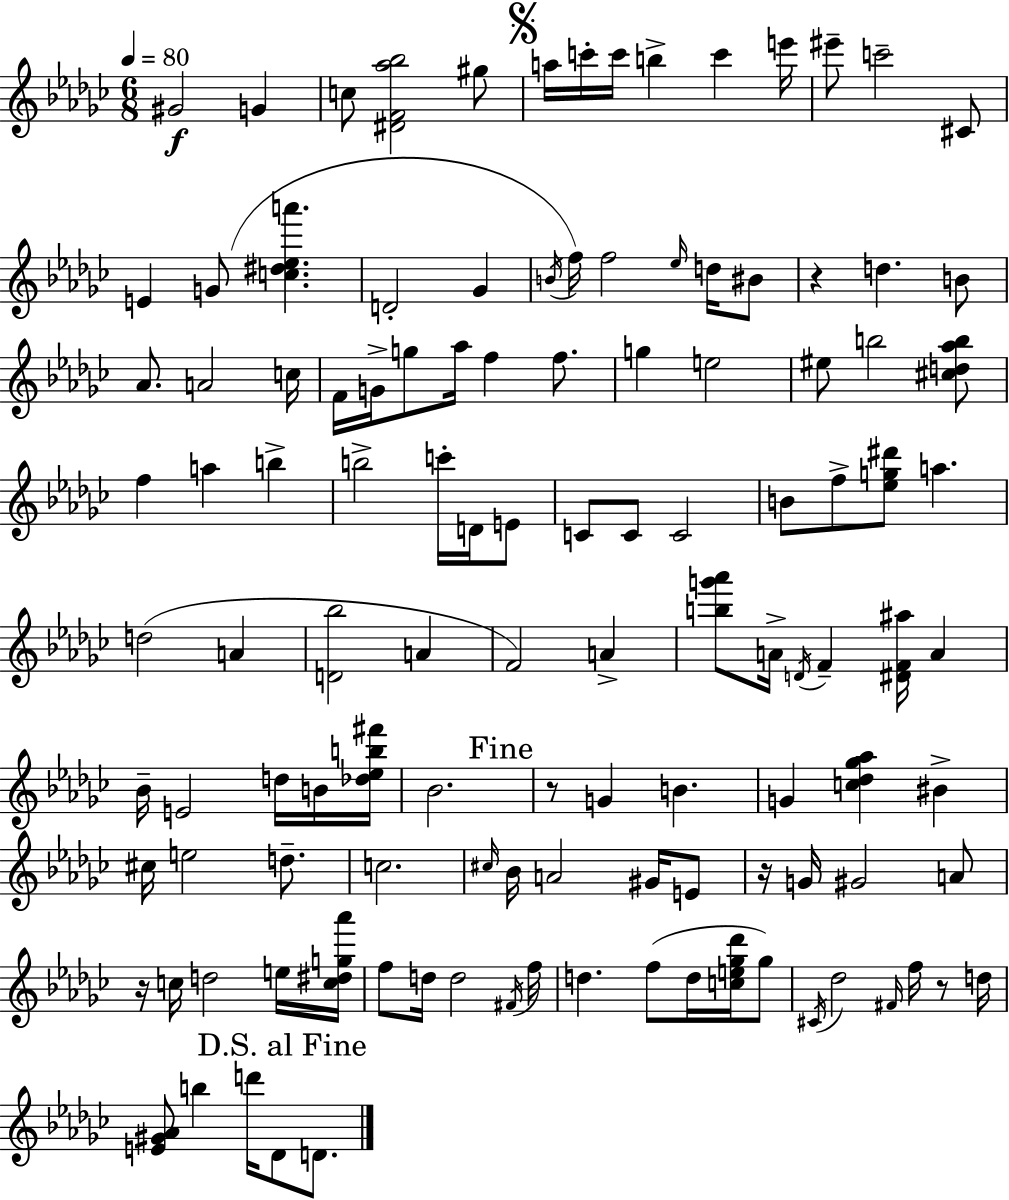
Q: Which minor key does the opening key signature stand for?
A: Eb minor